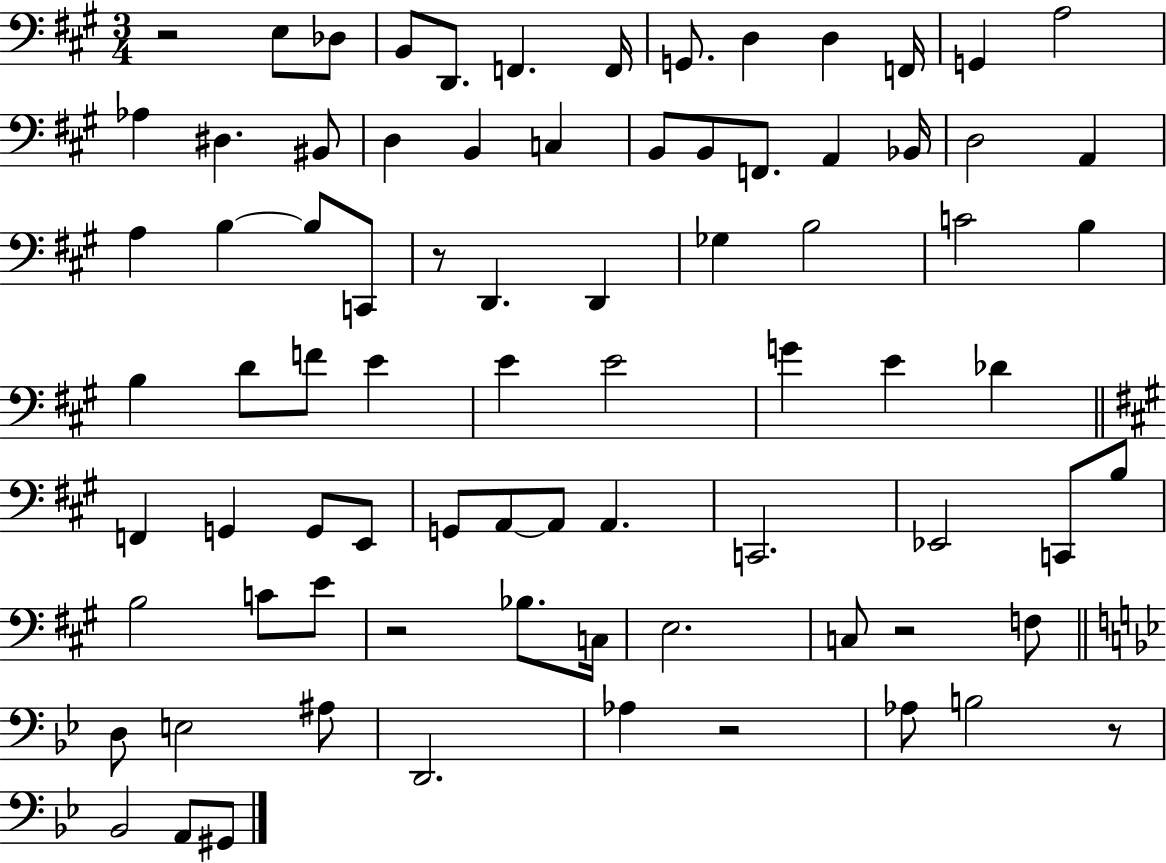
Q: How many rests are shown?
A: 6